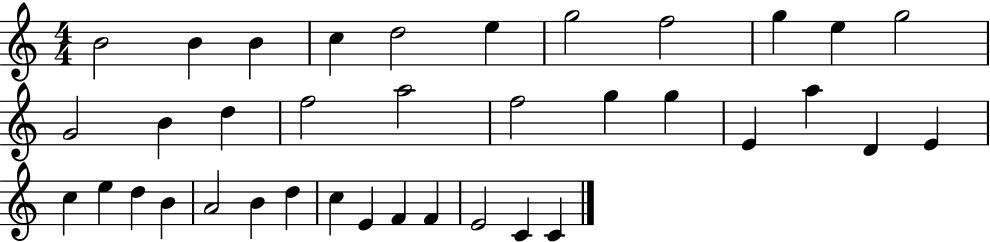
B4/h B4/q B4/q C5/q D5/h E5/q G5/h F5/h G5/q E5/q G5/h G4/h B4/q D5/q F5/h A5/h F5/h G5/q G5/q E4/q A5/q D4/q E4/q C5/q E5/q D5/q B4/q A4/h B4/q D5/q C5/q E4/q F4/q F4/q E4/h C4/q C4/q